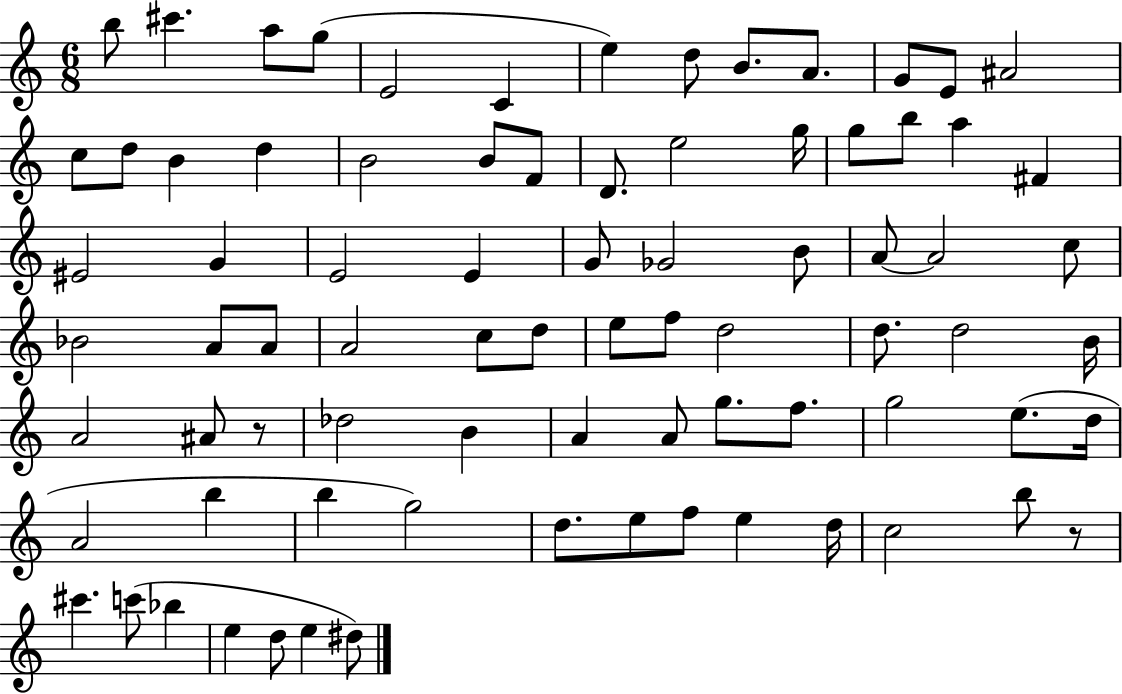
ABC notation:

X:1
T:
M:6/8
L:1/8
K:C
b ^c'3 a (g | E4 C2 | e2) d B3/2 A3/2 | G E ^A4 |
c d B2 d2 | B4 B F | D3/2 e4 g/2 | g b a2 ^F2 |
^E4 G2 | E4 E2 | G _G4 B | A- A4 c |
_B4 A A | A4 c d | e f d4 | d3/2 d4 B/2 |
A4 ^A z | _d4 B2 | A2 A g3/2 f3/2 | g4 (e3/2 d/2 |
A4 b2 | b2 g4) | d3/2 e f e2 d/2 | c4 b z |
^c'3 (=c' _b2 | e2 d e2 ^d) |]